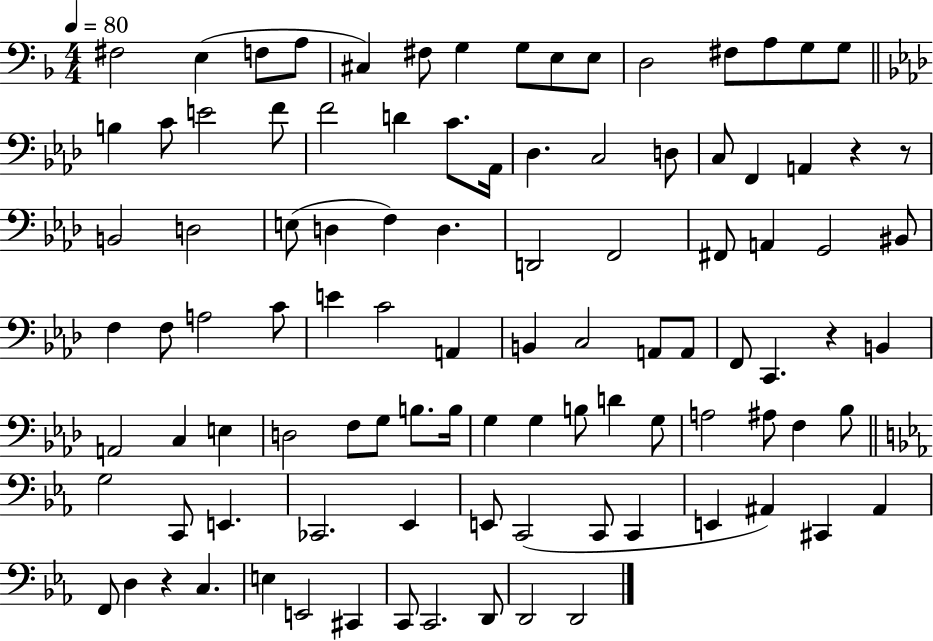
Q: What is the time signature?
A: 4/4